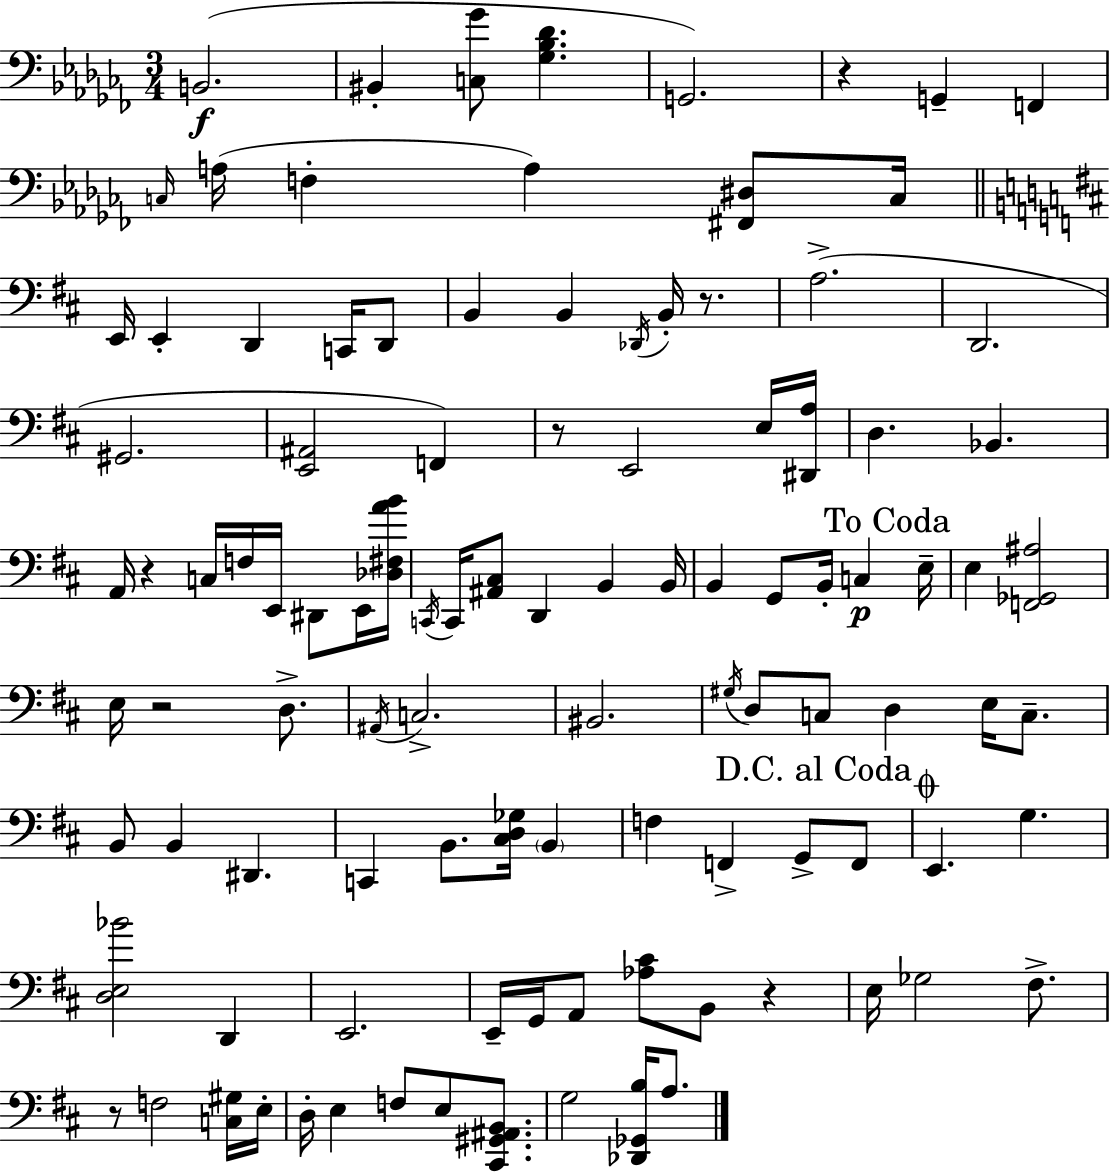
B2/h. B#2/q [C3,Gb4]/e [Gb3,Bb3,Db4]/q. G2/h. R/q G2/q F2/q {C3/s} A3/s F3/q A3/q [F#2,D#3]/e C3/s E2/s E2/q D2/q C2/s D2/e B2/q B2/q {Db2/s} B2/s R/e. A3/h. D2/h. G#2/h. [E2,A#2]/h F2/q R/e E2/h E3/s [D#2,A3]/s D3/q. Bb2/q. A2/s R/q C3/s F3/s E2/s D#2/e E2/s [Db3,F#3,A4,B4]/s {C2/s} C2/s [A#2,C#3]/e D2/q B2/q B2/s B2/q G2/e B2/s C3/q E3/s E3/q [F2,Gb2,A#3]/h E3/s R/h D3/e. {A#2/s} C3/h. B#2/h. {G#3/s} D3/e C3/e D3/q E3/s C3/e. B2/e B2/q D#2/q. C2/q B2/e. [C#3,D3,Gb3]/s B2/q F3/q F2/q G2/e F2/e E2/q. G3/q. [D3,E3,Bb4]/h D2/q E2/h. E2/s G2/s A2/e [Ab3,C#4]/e B2/e R/q E3/s Gb3/h F#3/e. R/e F3/h [C3,G#3]/s E3/s D3/s E3/q F3/e E3/e [C#2,G#2,A#2,B2]/e. G3/h [Db2,Gb2,B3]/s A3/e.